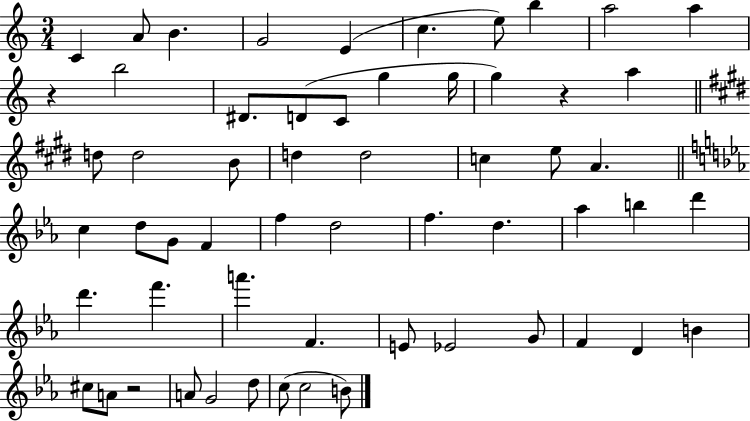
X:1
T:
M:3/4
L:1/8
K:C
C2 A B3 | G4 (E2 | c3 e) b2 | a4 a2 |
z2 b4 | ^D3/2 (=D C g2 g/2 | g2) z2 a2 ||
K:E
=d =d4 B | =d2 =d4 | =c2 e A3 ||
K:Eb
c2 d G F2 | f2 d4 | f3 d3 | a2 =b2 d'2 |
d'3 f'3 | =a'3 F3 | =E _E4 G | F2 D2 =B2 |
^c =A z4 | =A G4 d | (c c4 =B) |]